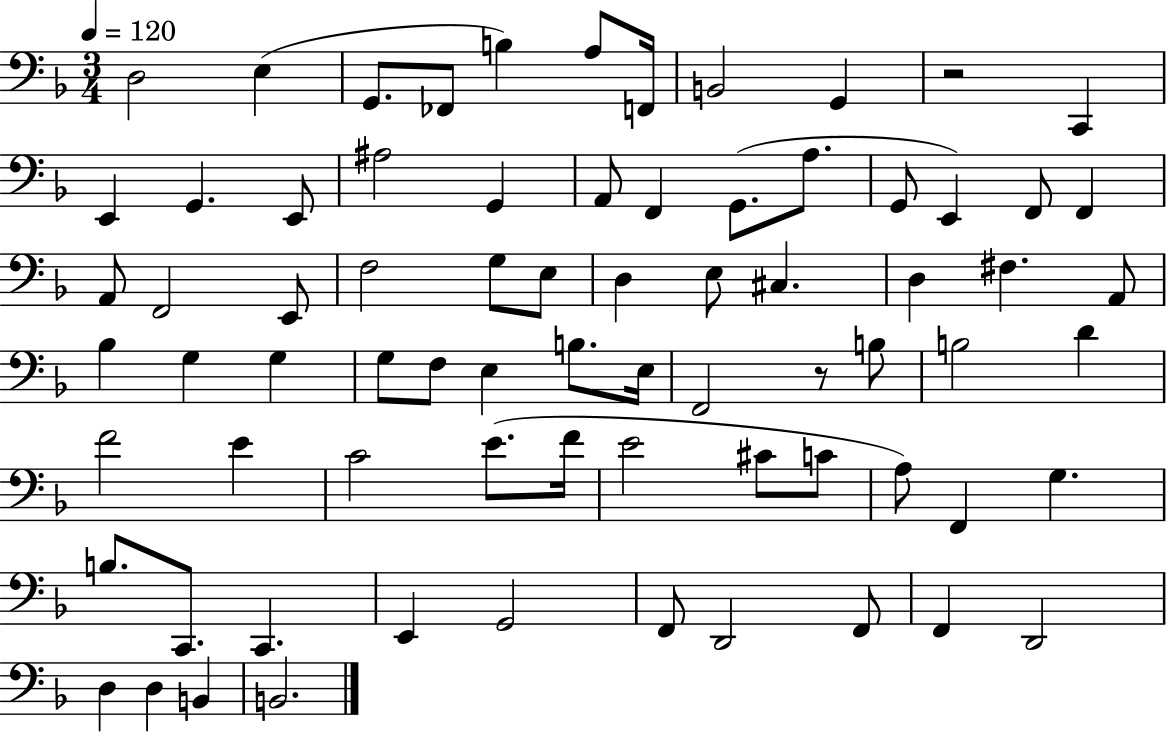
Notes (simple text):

D3/h E3/q G2/e. Fb2/e B3/q A3/e F2/s B2/h G2/q R/h C2/q E2/q G2/q. E2/e A#3/h G2/q A2/e F2/q G2/e. A3/e. G2/e E2/q F2/e F2/q A2/e F2/h E2/e F3/h G3/e E3/e D3/q E3/e C#3/q. D3/q F#3/q. A2/e Bb3/q G3/q G3/q G3/e F3/e E3/q B3/e. E3/s F2/h R/e B3/e B3/h D4/q F4/h E4/q C4/h E4/e. F4/s E4/h C#4/e C4/e A3/e F2/q G3/q. B3/e. C2/e. C2/q. E2/q G2/h F2/e D2/h F2/e F2/q D2/h D3/q D3/q B2/q B2/h.